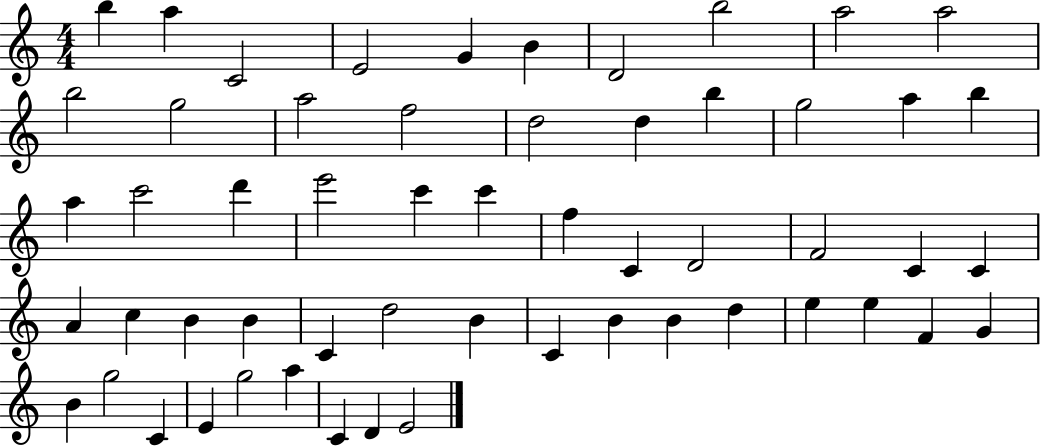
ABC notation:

X:1
T:
M:4/4
L:1/8
K:C
b2 a2 C4 | E4 G2 B2 | D4 b4 | a4 a4 |
b4 g4 | a4 f4 | d4 d2 b2 | g4 a2 b2 |
a2 c'4 d'2 | e'4 c'2 c'2 | f2 C2 D4 | F4 C2 C2 |
A2 c2 B2 B2 | C2 d4 B2 | C2 B2 B2 d2 | e2 e2 F2 G2 |
B2 g4 C2 | E2 g4 a2 | C2 D2 E4 |]